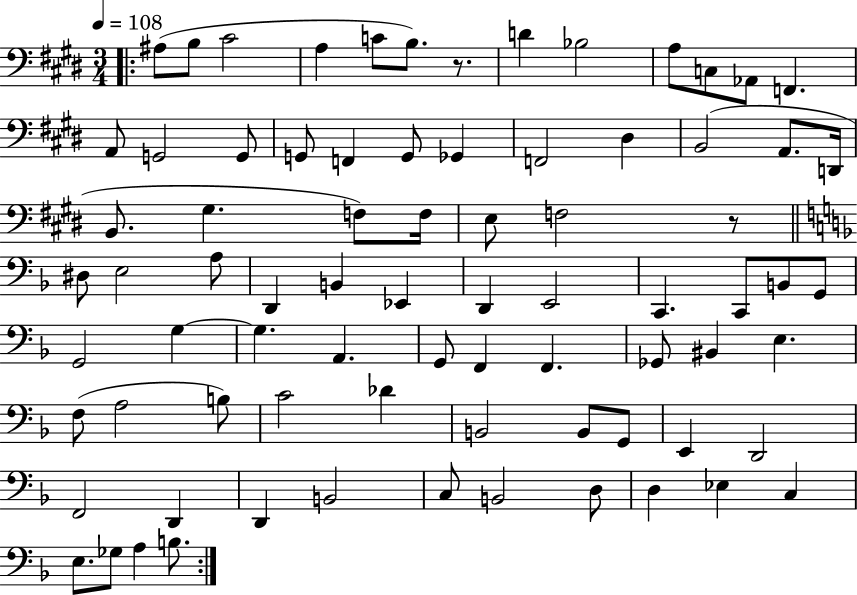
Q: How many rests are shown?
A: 2